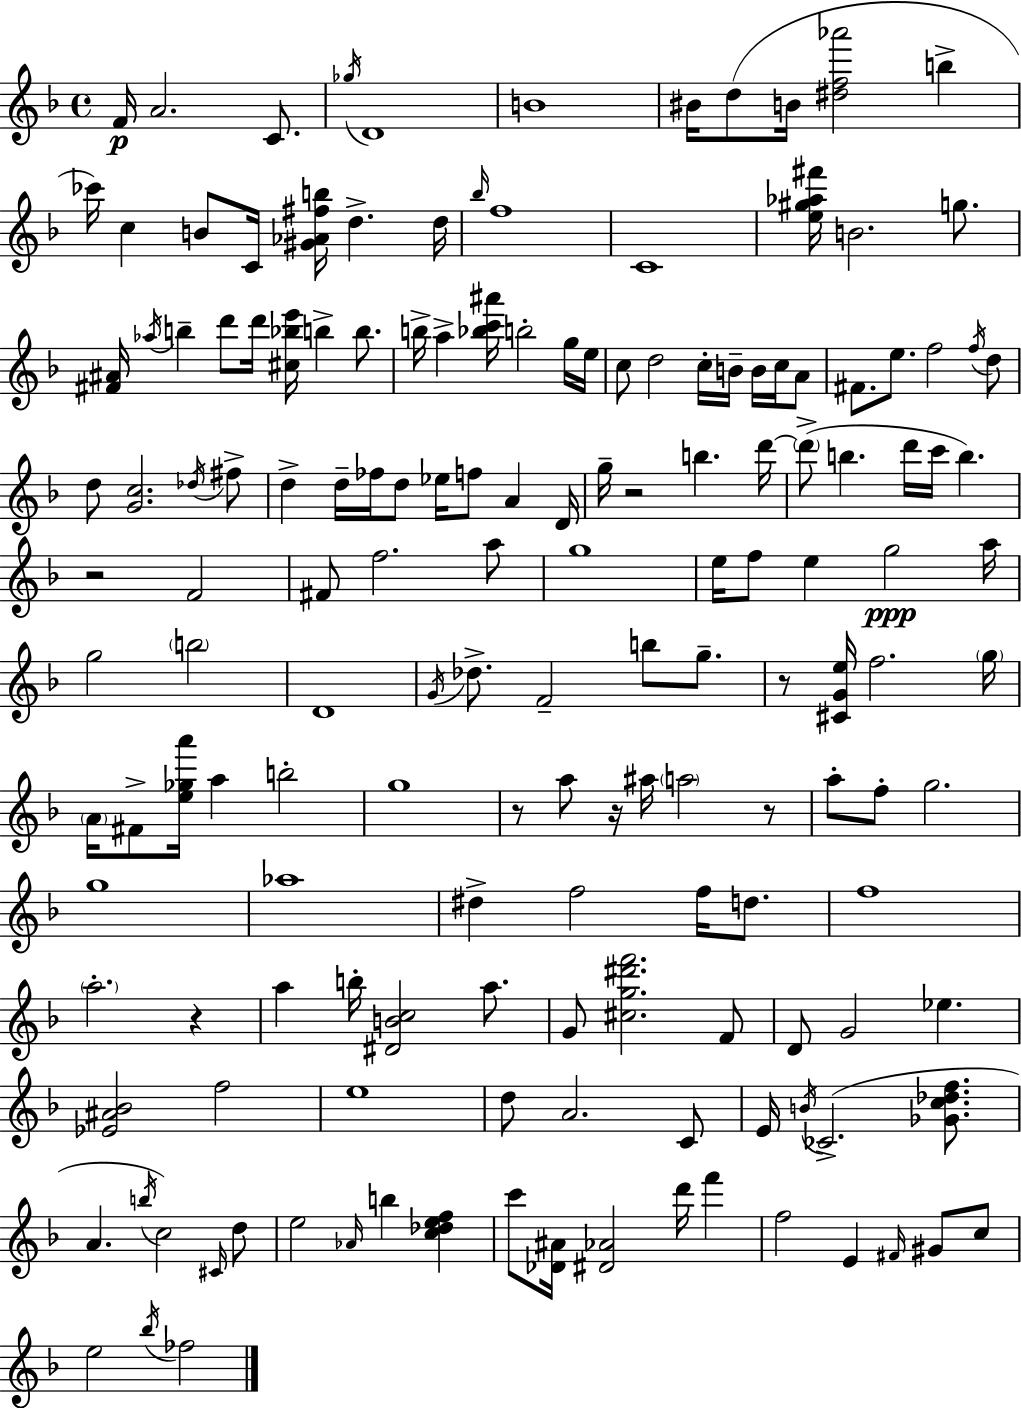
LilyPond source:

{
  \clef treble
  \time 4/4
  \defaultTimeSignature
  \key f \major
  f'16\p a'2. c'8. | \acciaccatura { ges''16 } d'1 | b'1 | bis'16 d''8( b'16 <dis'' f'' aes'''>2 b''4-> | \break ces'''16) c''4 b'8 c'16 <gis' aes' fis'' b''>16 d''4.-> d''16 | \grace { bes''16 } f''1 | c'1 | <e'' gis'' aes'' fis'''>16 b'2. g''8. | \break <fis' ais'>16 \acciaccatura { aes''16 } b''4-- d'''8 d'''16 <cis'' bes'' e'''>16 b''4-> b''8. | b''16-> a''4-> <bes'' c''' ais'''>16 b''2-. g''16 e''16 | c''8 d''2 c''16-. b'16-- b'16 c''16 a'8 | fis'8. e''8. f''2 \acciaccatura { f''16 } d''8 | \break d''8 <g' c''>2. \acciaccatura { des''16 } fis''8-> | d''4-> d''16-- fes''16 d''8 ees''16 f''8 a'4 d'16 | g''16-- r2 b''4. d'''16~ | \parenthesize d'''8->( b''4. d'''16 c'''16 b''4.) | \break r2 f'2 | fis'8 f''2. a''8 | g''1 | e''16 f''8 e''4 g''2\ppp a''16 | \break g''2 \parenthesize b''2 | d'1 | \acciaccatura { g'16 } des''8.-> f'2-- b''8 g''8.-- | r8 <cis' g' e''>16 f''2. \parenthesize g''16 | \break \parenthesize a'16 fis'8-> <e'' ges'' a'''>16 a''4 b''2-. | g''1 | r8 a''8 r16 ais''16 \parenthesize a''2 r8 | a''8-. f''8-. g''2. | \break g''1 | aes''1 | dis''4-> f''2 f''16 d''8. | f''1 | \break \parenthesize a''2.-. r4 | a''4 b''16-. <dis' b' c''>2 a''8. | g'8 <cis'' g'' dis''' f'''>2. f'8 | d'8 g'2 ees''4. | \break <ees' ais' bes'>2 f''2 | e''1 | d''8 a'2. c'8 | e'16 \acciaccatura { b'16 } ces'2.->( <ges' c'' des'' f''>8. | \break a'4. \acciaccatura { b''16 }) c''2 \grace { cis'16 } d''8 | e''2 \grace { aes'16 } b''4 <c'' des'' e'' f''>4 | c'''8 <des' ais'>16 <dis' aes'>2 d'''16 f'''4 | f''2 e'4 \grace { fis'16 } gis'8 c''8 | \break e''2 \acciaccatura { bes''16 } fes''2 | \bar "|."
}